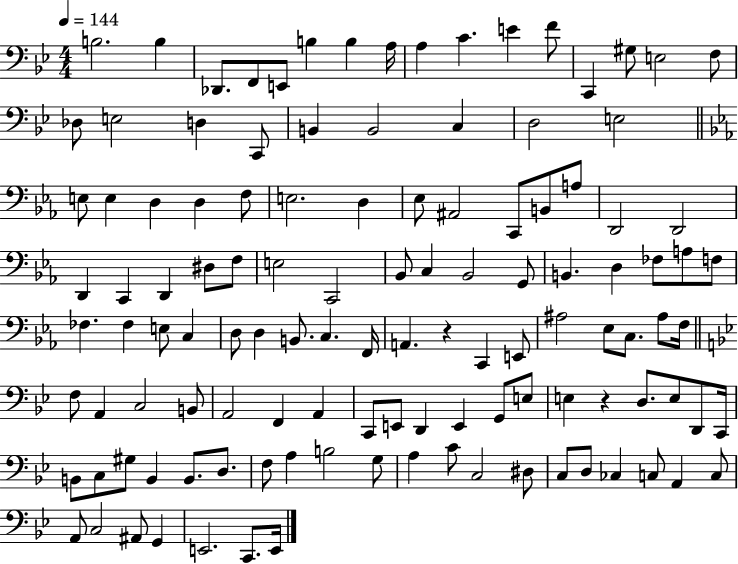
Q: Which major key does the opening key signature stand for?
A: Bb major